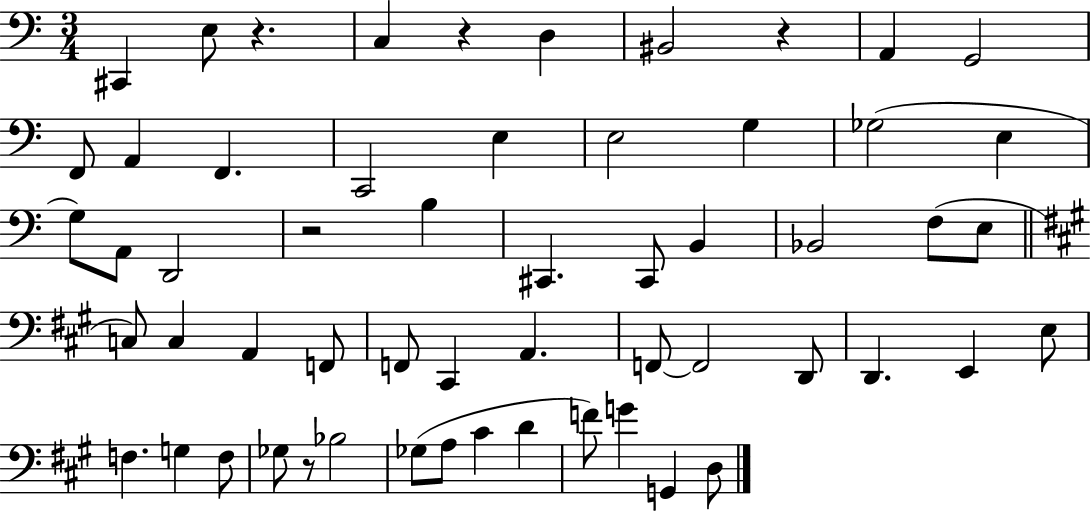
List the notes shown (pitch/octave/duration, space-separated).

C#2/q E3/e R/q. C3/q R/q D3/q B#2/h R/q A2/q G2/h F2/e A2/q F2/q. C2/h E3/q E3/h G3/q Gb3/h E3/q G3/e A2/e D2/h R/h B3/q C#2/q. C#2/e B2/q Bb2/h F3/e E3/e C3/e C3/q A2/q F2/e F2/e C#2/q A2/q. F2/e F2/h D2/e D2/q. E2/q E3/e F3/q. G3/q F3/e Gb3/e R/e Bb3/h Gb3/e A3/e C#4/q D4/q F4/e G4/q G2/q D3/e